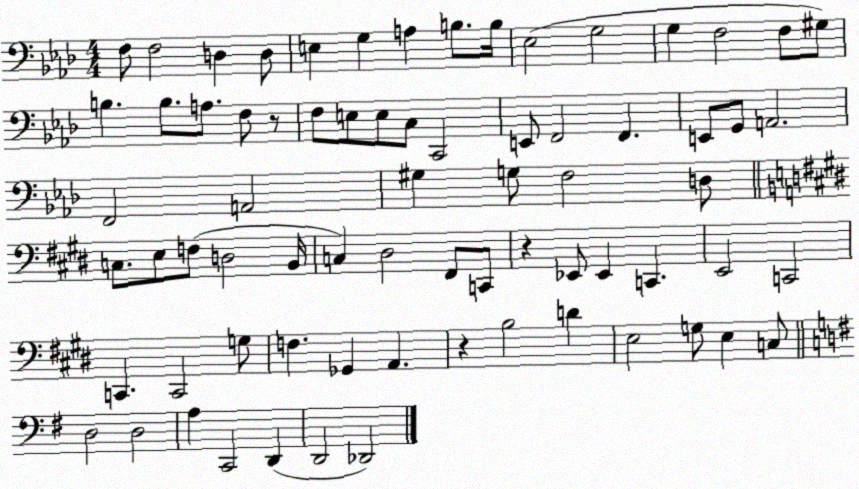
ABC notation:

X:1
T:
M:4/4
L:1/8
K:Ab clef=bass
F, F,4 =D,2 =D, | =E,2 G,2 =A,2 =B,3/2 =B,/2 | (E,4 G,4 | G,2 F,4 F, ^G,) |
=B,3 =B,3/2 =A,3/2 F, z | F, =E, =E, C, C,,4 | =E,, F,,4 F,,3 | =E,, G,, =A,,6 |
F,,4 =A,,4 | ^G,2 =G, F,4 =D, ||
K:E clef=bass
=C,3/2 E, (=F, =D,4 B,,/2 | =C,2) D,4 F,, =C,, | z2 _E,, _E,,2 =C,,3 | E,,4 =C,,4 |
=C,,3 =C,,4 =G, | =F,3 _G,,2 A,,3 | z2 B,4 =D2 | E,4 =G, E,2 =C, ||
K:G clef=bass
D,4 D,4 | A,2 C,,4 (D,,2 | D,,4 _D,,4) |]